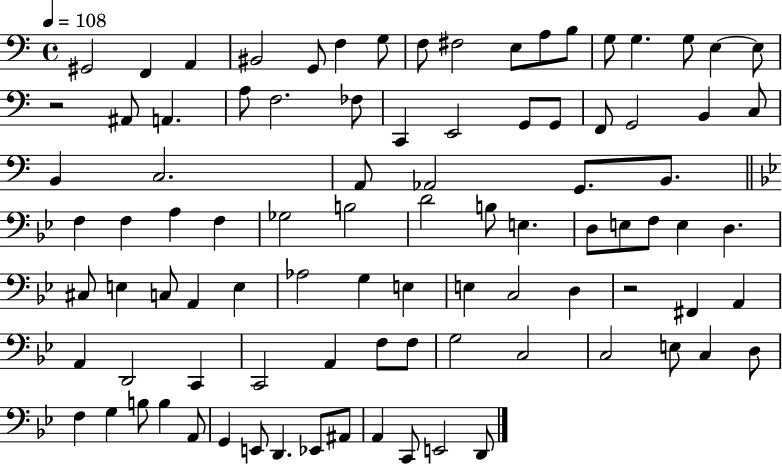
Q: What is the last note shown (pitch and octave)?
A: D2